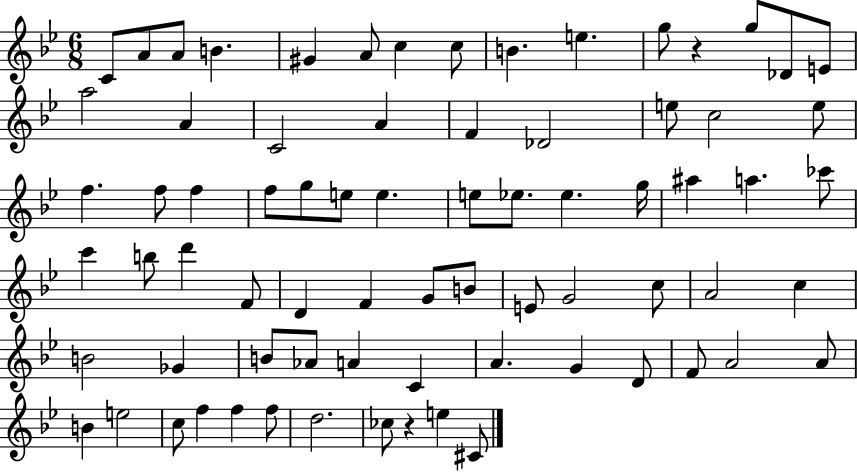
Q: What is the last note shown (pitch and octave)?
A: C#4